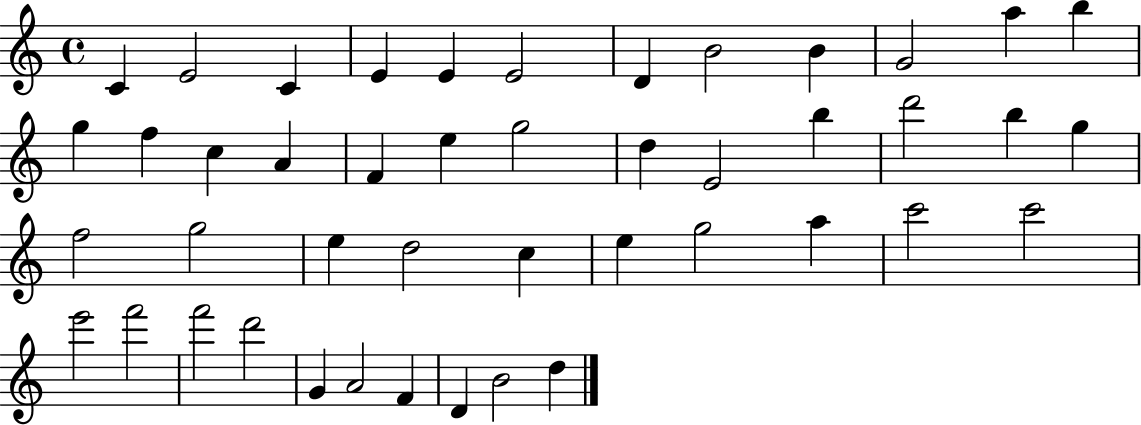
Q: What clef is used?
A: treble